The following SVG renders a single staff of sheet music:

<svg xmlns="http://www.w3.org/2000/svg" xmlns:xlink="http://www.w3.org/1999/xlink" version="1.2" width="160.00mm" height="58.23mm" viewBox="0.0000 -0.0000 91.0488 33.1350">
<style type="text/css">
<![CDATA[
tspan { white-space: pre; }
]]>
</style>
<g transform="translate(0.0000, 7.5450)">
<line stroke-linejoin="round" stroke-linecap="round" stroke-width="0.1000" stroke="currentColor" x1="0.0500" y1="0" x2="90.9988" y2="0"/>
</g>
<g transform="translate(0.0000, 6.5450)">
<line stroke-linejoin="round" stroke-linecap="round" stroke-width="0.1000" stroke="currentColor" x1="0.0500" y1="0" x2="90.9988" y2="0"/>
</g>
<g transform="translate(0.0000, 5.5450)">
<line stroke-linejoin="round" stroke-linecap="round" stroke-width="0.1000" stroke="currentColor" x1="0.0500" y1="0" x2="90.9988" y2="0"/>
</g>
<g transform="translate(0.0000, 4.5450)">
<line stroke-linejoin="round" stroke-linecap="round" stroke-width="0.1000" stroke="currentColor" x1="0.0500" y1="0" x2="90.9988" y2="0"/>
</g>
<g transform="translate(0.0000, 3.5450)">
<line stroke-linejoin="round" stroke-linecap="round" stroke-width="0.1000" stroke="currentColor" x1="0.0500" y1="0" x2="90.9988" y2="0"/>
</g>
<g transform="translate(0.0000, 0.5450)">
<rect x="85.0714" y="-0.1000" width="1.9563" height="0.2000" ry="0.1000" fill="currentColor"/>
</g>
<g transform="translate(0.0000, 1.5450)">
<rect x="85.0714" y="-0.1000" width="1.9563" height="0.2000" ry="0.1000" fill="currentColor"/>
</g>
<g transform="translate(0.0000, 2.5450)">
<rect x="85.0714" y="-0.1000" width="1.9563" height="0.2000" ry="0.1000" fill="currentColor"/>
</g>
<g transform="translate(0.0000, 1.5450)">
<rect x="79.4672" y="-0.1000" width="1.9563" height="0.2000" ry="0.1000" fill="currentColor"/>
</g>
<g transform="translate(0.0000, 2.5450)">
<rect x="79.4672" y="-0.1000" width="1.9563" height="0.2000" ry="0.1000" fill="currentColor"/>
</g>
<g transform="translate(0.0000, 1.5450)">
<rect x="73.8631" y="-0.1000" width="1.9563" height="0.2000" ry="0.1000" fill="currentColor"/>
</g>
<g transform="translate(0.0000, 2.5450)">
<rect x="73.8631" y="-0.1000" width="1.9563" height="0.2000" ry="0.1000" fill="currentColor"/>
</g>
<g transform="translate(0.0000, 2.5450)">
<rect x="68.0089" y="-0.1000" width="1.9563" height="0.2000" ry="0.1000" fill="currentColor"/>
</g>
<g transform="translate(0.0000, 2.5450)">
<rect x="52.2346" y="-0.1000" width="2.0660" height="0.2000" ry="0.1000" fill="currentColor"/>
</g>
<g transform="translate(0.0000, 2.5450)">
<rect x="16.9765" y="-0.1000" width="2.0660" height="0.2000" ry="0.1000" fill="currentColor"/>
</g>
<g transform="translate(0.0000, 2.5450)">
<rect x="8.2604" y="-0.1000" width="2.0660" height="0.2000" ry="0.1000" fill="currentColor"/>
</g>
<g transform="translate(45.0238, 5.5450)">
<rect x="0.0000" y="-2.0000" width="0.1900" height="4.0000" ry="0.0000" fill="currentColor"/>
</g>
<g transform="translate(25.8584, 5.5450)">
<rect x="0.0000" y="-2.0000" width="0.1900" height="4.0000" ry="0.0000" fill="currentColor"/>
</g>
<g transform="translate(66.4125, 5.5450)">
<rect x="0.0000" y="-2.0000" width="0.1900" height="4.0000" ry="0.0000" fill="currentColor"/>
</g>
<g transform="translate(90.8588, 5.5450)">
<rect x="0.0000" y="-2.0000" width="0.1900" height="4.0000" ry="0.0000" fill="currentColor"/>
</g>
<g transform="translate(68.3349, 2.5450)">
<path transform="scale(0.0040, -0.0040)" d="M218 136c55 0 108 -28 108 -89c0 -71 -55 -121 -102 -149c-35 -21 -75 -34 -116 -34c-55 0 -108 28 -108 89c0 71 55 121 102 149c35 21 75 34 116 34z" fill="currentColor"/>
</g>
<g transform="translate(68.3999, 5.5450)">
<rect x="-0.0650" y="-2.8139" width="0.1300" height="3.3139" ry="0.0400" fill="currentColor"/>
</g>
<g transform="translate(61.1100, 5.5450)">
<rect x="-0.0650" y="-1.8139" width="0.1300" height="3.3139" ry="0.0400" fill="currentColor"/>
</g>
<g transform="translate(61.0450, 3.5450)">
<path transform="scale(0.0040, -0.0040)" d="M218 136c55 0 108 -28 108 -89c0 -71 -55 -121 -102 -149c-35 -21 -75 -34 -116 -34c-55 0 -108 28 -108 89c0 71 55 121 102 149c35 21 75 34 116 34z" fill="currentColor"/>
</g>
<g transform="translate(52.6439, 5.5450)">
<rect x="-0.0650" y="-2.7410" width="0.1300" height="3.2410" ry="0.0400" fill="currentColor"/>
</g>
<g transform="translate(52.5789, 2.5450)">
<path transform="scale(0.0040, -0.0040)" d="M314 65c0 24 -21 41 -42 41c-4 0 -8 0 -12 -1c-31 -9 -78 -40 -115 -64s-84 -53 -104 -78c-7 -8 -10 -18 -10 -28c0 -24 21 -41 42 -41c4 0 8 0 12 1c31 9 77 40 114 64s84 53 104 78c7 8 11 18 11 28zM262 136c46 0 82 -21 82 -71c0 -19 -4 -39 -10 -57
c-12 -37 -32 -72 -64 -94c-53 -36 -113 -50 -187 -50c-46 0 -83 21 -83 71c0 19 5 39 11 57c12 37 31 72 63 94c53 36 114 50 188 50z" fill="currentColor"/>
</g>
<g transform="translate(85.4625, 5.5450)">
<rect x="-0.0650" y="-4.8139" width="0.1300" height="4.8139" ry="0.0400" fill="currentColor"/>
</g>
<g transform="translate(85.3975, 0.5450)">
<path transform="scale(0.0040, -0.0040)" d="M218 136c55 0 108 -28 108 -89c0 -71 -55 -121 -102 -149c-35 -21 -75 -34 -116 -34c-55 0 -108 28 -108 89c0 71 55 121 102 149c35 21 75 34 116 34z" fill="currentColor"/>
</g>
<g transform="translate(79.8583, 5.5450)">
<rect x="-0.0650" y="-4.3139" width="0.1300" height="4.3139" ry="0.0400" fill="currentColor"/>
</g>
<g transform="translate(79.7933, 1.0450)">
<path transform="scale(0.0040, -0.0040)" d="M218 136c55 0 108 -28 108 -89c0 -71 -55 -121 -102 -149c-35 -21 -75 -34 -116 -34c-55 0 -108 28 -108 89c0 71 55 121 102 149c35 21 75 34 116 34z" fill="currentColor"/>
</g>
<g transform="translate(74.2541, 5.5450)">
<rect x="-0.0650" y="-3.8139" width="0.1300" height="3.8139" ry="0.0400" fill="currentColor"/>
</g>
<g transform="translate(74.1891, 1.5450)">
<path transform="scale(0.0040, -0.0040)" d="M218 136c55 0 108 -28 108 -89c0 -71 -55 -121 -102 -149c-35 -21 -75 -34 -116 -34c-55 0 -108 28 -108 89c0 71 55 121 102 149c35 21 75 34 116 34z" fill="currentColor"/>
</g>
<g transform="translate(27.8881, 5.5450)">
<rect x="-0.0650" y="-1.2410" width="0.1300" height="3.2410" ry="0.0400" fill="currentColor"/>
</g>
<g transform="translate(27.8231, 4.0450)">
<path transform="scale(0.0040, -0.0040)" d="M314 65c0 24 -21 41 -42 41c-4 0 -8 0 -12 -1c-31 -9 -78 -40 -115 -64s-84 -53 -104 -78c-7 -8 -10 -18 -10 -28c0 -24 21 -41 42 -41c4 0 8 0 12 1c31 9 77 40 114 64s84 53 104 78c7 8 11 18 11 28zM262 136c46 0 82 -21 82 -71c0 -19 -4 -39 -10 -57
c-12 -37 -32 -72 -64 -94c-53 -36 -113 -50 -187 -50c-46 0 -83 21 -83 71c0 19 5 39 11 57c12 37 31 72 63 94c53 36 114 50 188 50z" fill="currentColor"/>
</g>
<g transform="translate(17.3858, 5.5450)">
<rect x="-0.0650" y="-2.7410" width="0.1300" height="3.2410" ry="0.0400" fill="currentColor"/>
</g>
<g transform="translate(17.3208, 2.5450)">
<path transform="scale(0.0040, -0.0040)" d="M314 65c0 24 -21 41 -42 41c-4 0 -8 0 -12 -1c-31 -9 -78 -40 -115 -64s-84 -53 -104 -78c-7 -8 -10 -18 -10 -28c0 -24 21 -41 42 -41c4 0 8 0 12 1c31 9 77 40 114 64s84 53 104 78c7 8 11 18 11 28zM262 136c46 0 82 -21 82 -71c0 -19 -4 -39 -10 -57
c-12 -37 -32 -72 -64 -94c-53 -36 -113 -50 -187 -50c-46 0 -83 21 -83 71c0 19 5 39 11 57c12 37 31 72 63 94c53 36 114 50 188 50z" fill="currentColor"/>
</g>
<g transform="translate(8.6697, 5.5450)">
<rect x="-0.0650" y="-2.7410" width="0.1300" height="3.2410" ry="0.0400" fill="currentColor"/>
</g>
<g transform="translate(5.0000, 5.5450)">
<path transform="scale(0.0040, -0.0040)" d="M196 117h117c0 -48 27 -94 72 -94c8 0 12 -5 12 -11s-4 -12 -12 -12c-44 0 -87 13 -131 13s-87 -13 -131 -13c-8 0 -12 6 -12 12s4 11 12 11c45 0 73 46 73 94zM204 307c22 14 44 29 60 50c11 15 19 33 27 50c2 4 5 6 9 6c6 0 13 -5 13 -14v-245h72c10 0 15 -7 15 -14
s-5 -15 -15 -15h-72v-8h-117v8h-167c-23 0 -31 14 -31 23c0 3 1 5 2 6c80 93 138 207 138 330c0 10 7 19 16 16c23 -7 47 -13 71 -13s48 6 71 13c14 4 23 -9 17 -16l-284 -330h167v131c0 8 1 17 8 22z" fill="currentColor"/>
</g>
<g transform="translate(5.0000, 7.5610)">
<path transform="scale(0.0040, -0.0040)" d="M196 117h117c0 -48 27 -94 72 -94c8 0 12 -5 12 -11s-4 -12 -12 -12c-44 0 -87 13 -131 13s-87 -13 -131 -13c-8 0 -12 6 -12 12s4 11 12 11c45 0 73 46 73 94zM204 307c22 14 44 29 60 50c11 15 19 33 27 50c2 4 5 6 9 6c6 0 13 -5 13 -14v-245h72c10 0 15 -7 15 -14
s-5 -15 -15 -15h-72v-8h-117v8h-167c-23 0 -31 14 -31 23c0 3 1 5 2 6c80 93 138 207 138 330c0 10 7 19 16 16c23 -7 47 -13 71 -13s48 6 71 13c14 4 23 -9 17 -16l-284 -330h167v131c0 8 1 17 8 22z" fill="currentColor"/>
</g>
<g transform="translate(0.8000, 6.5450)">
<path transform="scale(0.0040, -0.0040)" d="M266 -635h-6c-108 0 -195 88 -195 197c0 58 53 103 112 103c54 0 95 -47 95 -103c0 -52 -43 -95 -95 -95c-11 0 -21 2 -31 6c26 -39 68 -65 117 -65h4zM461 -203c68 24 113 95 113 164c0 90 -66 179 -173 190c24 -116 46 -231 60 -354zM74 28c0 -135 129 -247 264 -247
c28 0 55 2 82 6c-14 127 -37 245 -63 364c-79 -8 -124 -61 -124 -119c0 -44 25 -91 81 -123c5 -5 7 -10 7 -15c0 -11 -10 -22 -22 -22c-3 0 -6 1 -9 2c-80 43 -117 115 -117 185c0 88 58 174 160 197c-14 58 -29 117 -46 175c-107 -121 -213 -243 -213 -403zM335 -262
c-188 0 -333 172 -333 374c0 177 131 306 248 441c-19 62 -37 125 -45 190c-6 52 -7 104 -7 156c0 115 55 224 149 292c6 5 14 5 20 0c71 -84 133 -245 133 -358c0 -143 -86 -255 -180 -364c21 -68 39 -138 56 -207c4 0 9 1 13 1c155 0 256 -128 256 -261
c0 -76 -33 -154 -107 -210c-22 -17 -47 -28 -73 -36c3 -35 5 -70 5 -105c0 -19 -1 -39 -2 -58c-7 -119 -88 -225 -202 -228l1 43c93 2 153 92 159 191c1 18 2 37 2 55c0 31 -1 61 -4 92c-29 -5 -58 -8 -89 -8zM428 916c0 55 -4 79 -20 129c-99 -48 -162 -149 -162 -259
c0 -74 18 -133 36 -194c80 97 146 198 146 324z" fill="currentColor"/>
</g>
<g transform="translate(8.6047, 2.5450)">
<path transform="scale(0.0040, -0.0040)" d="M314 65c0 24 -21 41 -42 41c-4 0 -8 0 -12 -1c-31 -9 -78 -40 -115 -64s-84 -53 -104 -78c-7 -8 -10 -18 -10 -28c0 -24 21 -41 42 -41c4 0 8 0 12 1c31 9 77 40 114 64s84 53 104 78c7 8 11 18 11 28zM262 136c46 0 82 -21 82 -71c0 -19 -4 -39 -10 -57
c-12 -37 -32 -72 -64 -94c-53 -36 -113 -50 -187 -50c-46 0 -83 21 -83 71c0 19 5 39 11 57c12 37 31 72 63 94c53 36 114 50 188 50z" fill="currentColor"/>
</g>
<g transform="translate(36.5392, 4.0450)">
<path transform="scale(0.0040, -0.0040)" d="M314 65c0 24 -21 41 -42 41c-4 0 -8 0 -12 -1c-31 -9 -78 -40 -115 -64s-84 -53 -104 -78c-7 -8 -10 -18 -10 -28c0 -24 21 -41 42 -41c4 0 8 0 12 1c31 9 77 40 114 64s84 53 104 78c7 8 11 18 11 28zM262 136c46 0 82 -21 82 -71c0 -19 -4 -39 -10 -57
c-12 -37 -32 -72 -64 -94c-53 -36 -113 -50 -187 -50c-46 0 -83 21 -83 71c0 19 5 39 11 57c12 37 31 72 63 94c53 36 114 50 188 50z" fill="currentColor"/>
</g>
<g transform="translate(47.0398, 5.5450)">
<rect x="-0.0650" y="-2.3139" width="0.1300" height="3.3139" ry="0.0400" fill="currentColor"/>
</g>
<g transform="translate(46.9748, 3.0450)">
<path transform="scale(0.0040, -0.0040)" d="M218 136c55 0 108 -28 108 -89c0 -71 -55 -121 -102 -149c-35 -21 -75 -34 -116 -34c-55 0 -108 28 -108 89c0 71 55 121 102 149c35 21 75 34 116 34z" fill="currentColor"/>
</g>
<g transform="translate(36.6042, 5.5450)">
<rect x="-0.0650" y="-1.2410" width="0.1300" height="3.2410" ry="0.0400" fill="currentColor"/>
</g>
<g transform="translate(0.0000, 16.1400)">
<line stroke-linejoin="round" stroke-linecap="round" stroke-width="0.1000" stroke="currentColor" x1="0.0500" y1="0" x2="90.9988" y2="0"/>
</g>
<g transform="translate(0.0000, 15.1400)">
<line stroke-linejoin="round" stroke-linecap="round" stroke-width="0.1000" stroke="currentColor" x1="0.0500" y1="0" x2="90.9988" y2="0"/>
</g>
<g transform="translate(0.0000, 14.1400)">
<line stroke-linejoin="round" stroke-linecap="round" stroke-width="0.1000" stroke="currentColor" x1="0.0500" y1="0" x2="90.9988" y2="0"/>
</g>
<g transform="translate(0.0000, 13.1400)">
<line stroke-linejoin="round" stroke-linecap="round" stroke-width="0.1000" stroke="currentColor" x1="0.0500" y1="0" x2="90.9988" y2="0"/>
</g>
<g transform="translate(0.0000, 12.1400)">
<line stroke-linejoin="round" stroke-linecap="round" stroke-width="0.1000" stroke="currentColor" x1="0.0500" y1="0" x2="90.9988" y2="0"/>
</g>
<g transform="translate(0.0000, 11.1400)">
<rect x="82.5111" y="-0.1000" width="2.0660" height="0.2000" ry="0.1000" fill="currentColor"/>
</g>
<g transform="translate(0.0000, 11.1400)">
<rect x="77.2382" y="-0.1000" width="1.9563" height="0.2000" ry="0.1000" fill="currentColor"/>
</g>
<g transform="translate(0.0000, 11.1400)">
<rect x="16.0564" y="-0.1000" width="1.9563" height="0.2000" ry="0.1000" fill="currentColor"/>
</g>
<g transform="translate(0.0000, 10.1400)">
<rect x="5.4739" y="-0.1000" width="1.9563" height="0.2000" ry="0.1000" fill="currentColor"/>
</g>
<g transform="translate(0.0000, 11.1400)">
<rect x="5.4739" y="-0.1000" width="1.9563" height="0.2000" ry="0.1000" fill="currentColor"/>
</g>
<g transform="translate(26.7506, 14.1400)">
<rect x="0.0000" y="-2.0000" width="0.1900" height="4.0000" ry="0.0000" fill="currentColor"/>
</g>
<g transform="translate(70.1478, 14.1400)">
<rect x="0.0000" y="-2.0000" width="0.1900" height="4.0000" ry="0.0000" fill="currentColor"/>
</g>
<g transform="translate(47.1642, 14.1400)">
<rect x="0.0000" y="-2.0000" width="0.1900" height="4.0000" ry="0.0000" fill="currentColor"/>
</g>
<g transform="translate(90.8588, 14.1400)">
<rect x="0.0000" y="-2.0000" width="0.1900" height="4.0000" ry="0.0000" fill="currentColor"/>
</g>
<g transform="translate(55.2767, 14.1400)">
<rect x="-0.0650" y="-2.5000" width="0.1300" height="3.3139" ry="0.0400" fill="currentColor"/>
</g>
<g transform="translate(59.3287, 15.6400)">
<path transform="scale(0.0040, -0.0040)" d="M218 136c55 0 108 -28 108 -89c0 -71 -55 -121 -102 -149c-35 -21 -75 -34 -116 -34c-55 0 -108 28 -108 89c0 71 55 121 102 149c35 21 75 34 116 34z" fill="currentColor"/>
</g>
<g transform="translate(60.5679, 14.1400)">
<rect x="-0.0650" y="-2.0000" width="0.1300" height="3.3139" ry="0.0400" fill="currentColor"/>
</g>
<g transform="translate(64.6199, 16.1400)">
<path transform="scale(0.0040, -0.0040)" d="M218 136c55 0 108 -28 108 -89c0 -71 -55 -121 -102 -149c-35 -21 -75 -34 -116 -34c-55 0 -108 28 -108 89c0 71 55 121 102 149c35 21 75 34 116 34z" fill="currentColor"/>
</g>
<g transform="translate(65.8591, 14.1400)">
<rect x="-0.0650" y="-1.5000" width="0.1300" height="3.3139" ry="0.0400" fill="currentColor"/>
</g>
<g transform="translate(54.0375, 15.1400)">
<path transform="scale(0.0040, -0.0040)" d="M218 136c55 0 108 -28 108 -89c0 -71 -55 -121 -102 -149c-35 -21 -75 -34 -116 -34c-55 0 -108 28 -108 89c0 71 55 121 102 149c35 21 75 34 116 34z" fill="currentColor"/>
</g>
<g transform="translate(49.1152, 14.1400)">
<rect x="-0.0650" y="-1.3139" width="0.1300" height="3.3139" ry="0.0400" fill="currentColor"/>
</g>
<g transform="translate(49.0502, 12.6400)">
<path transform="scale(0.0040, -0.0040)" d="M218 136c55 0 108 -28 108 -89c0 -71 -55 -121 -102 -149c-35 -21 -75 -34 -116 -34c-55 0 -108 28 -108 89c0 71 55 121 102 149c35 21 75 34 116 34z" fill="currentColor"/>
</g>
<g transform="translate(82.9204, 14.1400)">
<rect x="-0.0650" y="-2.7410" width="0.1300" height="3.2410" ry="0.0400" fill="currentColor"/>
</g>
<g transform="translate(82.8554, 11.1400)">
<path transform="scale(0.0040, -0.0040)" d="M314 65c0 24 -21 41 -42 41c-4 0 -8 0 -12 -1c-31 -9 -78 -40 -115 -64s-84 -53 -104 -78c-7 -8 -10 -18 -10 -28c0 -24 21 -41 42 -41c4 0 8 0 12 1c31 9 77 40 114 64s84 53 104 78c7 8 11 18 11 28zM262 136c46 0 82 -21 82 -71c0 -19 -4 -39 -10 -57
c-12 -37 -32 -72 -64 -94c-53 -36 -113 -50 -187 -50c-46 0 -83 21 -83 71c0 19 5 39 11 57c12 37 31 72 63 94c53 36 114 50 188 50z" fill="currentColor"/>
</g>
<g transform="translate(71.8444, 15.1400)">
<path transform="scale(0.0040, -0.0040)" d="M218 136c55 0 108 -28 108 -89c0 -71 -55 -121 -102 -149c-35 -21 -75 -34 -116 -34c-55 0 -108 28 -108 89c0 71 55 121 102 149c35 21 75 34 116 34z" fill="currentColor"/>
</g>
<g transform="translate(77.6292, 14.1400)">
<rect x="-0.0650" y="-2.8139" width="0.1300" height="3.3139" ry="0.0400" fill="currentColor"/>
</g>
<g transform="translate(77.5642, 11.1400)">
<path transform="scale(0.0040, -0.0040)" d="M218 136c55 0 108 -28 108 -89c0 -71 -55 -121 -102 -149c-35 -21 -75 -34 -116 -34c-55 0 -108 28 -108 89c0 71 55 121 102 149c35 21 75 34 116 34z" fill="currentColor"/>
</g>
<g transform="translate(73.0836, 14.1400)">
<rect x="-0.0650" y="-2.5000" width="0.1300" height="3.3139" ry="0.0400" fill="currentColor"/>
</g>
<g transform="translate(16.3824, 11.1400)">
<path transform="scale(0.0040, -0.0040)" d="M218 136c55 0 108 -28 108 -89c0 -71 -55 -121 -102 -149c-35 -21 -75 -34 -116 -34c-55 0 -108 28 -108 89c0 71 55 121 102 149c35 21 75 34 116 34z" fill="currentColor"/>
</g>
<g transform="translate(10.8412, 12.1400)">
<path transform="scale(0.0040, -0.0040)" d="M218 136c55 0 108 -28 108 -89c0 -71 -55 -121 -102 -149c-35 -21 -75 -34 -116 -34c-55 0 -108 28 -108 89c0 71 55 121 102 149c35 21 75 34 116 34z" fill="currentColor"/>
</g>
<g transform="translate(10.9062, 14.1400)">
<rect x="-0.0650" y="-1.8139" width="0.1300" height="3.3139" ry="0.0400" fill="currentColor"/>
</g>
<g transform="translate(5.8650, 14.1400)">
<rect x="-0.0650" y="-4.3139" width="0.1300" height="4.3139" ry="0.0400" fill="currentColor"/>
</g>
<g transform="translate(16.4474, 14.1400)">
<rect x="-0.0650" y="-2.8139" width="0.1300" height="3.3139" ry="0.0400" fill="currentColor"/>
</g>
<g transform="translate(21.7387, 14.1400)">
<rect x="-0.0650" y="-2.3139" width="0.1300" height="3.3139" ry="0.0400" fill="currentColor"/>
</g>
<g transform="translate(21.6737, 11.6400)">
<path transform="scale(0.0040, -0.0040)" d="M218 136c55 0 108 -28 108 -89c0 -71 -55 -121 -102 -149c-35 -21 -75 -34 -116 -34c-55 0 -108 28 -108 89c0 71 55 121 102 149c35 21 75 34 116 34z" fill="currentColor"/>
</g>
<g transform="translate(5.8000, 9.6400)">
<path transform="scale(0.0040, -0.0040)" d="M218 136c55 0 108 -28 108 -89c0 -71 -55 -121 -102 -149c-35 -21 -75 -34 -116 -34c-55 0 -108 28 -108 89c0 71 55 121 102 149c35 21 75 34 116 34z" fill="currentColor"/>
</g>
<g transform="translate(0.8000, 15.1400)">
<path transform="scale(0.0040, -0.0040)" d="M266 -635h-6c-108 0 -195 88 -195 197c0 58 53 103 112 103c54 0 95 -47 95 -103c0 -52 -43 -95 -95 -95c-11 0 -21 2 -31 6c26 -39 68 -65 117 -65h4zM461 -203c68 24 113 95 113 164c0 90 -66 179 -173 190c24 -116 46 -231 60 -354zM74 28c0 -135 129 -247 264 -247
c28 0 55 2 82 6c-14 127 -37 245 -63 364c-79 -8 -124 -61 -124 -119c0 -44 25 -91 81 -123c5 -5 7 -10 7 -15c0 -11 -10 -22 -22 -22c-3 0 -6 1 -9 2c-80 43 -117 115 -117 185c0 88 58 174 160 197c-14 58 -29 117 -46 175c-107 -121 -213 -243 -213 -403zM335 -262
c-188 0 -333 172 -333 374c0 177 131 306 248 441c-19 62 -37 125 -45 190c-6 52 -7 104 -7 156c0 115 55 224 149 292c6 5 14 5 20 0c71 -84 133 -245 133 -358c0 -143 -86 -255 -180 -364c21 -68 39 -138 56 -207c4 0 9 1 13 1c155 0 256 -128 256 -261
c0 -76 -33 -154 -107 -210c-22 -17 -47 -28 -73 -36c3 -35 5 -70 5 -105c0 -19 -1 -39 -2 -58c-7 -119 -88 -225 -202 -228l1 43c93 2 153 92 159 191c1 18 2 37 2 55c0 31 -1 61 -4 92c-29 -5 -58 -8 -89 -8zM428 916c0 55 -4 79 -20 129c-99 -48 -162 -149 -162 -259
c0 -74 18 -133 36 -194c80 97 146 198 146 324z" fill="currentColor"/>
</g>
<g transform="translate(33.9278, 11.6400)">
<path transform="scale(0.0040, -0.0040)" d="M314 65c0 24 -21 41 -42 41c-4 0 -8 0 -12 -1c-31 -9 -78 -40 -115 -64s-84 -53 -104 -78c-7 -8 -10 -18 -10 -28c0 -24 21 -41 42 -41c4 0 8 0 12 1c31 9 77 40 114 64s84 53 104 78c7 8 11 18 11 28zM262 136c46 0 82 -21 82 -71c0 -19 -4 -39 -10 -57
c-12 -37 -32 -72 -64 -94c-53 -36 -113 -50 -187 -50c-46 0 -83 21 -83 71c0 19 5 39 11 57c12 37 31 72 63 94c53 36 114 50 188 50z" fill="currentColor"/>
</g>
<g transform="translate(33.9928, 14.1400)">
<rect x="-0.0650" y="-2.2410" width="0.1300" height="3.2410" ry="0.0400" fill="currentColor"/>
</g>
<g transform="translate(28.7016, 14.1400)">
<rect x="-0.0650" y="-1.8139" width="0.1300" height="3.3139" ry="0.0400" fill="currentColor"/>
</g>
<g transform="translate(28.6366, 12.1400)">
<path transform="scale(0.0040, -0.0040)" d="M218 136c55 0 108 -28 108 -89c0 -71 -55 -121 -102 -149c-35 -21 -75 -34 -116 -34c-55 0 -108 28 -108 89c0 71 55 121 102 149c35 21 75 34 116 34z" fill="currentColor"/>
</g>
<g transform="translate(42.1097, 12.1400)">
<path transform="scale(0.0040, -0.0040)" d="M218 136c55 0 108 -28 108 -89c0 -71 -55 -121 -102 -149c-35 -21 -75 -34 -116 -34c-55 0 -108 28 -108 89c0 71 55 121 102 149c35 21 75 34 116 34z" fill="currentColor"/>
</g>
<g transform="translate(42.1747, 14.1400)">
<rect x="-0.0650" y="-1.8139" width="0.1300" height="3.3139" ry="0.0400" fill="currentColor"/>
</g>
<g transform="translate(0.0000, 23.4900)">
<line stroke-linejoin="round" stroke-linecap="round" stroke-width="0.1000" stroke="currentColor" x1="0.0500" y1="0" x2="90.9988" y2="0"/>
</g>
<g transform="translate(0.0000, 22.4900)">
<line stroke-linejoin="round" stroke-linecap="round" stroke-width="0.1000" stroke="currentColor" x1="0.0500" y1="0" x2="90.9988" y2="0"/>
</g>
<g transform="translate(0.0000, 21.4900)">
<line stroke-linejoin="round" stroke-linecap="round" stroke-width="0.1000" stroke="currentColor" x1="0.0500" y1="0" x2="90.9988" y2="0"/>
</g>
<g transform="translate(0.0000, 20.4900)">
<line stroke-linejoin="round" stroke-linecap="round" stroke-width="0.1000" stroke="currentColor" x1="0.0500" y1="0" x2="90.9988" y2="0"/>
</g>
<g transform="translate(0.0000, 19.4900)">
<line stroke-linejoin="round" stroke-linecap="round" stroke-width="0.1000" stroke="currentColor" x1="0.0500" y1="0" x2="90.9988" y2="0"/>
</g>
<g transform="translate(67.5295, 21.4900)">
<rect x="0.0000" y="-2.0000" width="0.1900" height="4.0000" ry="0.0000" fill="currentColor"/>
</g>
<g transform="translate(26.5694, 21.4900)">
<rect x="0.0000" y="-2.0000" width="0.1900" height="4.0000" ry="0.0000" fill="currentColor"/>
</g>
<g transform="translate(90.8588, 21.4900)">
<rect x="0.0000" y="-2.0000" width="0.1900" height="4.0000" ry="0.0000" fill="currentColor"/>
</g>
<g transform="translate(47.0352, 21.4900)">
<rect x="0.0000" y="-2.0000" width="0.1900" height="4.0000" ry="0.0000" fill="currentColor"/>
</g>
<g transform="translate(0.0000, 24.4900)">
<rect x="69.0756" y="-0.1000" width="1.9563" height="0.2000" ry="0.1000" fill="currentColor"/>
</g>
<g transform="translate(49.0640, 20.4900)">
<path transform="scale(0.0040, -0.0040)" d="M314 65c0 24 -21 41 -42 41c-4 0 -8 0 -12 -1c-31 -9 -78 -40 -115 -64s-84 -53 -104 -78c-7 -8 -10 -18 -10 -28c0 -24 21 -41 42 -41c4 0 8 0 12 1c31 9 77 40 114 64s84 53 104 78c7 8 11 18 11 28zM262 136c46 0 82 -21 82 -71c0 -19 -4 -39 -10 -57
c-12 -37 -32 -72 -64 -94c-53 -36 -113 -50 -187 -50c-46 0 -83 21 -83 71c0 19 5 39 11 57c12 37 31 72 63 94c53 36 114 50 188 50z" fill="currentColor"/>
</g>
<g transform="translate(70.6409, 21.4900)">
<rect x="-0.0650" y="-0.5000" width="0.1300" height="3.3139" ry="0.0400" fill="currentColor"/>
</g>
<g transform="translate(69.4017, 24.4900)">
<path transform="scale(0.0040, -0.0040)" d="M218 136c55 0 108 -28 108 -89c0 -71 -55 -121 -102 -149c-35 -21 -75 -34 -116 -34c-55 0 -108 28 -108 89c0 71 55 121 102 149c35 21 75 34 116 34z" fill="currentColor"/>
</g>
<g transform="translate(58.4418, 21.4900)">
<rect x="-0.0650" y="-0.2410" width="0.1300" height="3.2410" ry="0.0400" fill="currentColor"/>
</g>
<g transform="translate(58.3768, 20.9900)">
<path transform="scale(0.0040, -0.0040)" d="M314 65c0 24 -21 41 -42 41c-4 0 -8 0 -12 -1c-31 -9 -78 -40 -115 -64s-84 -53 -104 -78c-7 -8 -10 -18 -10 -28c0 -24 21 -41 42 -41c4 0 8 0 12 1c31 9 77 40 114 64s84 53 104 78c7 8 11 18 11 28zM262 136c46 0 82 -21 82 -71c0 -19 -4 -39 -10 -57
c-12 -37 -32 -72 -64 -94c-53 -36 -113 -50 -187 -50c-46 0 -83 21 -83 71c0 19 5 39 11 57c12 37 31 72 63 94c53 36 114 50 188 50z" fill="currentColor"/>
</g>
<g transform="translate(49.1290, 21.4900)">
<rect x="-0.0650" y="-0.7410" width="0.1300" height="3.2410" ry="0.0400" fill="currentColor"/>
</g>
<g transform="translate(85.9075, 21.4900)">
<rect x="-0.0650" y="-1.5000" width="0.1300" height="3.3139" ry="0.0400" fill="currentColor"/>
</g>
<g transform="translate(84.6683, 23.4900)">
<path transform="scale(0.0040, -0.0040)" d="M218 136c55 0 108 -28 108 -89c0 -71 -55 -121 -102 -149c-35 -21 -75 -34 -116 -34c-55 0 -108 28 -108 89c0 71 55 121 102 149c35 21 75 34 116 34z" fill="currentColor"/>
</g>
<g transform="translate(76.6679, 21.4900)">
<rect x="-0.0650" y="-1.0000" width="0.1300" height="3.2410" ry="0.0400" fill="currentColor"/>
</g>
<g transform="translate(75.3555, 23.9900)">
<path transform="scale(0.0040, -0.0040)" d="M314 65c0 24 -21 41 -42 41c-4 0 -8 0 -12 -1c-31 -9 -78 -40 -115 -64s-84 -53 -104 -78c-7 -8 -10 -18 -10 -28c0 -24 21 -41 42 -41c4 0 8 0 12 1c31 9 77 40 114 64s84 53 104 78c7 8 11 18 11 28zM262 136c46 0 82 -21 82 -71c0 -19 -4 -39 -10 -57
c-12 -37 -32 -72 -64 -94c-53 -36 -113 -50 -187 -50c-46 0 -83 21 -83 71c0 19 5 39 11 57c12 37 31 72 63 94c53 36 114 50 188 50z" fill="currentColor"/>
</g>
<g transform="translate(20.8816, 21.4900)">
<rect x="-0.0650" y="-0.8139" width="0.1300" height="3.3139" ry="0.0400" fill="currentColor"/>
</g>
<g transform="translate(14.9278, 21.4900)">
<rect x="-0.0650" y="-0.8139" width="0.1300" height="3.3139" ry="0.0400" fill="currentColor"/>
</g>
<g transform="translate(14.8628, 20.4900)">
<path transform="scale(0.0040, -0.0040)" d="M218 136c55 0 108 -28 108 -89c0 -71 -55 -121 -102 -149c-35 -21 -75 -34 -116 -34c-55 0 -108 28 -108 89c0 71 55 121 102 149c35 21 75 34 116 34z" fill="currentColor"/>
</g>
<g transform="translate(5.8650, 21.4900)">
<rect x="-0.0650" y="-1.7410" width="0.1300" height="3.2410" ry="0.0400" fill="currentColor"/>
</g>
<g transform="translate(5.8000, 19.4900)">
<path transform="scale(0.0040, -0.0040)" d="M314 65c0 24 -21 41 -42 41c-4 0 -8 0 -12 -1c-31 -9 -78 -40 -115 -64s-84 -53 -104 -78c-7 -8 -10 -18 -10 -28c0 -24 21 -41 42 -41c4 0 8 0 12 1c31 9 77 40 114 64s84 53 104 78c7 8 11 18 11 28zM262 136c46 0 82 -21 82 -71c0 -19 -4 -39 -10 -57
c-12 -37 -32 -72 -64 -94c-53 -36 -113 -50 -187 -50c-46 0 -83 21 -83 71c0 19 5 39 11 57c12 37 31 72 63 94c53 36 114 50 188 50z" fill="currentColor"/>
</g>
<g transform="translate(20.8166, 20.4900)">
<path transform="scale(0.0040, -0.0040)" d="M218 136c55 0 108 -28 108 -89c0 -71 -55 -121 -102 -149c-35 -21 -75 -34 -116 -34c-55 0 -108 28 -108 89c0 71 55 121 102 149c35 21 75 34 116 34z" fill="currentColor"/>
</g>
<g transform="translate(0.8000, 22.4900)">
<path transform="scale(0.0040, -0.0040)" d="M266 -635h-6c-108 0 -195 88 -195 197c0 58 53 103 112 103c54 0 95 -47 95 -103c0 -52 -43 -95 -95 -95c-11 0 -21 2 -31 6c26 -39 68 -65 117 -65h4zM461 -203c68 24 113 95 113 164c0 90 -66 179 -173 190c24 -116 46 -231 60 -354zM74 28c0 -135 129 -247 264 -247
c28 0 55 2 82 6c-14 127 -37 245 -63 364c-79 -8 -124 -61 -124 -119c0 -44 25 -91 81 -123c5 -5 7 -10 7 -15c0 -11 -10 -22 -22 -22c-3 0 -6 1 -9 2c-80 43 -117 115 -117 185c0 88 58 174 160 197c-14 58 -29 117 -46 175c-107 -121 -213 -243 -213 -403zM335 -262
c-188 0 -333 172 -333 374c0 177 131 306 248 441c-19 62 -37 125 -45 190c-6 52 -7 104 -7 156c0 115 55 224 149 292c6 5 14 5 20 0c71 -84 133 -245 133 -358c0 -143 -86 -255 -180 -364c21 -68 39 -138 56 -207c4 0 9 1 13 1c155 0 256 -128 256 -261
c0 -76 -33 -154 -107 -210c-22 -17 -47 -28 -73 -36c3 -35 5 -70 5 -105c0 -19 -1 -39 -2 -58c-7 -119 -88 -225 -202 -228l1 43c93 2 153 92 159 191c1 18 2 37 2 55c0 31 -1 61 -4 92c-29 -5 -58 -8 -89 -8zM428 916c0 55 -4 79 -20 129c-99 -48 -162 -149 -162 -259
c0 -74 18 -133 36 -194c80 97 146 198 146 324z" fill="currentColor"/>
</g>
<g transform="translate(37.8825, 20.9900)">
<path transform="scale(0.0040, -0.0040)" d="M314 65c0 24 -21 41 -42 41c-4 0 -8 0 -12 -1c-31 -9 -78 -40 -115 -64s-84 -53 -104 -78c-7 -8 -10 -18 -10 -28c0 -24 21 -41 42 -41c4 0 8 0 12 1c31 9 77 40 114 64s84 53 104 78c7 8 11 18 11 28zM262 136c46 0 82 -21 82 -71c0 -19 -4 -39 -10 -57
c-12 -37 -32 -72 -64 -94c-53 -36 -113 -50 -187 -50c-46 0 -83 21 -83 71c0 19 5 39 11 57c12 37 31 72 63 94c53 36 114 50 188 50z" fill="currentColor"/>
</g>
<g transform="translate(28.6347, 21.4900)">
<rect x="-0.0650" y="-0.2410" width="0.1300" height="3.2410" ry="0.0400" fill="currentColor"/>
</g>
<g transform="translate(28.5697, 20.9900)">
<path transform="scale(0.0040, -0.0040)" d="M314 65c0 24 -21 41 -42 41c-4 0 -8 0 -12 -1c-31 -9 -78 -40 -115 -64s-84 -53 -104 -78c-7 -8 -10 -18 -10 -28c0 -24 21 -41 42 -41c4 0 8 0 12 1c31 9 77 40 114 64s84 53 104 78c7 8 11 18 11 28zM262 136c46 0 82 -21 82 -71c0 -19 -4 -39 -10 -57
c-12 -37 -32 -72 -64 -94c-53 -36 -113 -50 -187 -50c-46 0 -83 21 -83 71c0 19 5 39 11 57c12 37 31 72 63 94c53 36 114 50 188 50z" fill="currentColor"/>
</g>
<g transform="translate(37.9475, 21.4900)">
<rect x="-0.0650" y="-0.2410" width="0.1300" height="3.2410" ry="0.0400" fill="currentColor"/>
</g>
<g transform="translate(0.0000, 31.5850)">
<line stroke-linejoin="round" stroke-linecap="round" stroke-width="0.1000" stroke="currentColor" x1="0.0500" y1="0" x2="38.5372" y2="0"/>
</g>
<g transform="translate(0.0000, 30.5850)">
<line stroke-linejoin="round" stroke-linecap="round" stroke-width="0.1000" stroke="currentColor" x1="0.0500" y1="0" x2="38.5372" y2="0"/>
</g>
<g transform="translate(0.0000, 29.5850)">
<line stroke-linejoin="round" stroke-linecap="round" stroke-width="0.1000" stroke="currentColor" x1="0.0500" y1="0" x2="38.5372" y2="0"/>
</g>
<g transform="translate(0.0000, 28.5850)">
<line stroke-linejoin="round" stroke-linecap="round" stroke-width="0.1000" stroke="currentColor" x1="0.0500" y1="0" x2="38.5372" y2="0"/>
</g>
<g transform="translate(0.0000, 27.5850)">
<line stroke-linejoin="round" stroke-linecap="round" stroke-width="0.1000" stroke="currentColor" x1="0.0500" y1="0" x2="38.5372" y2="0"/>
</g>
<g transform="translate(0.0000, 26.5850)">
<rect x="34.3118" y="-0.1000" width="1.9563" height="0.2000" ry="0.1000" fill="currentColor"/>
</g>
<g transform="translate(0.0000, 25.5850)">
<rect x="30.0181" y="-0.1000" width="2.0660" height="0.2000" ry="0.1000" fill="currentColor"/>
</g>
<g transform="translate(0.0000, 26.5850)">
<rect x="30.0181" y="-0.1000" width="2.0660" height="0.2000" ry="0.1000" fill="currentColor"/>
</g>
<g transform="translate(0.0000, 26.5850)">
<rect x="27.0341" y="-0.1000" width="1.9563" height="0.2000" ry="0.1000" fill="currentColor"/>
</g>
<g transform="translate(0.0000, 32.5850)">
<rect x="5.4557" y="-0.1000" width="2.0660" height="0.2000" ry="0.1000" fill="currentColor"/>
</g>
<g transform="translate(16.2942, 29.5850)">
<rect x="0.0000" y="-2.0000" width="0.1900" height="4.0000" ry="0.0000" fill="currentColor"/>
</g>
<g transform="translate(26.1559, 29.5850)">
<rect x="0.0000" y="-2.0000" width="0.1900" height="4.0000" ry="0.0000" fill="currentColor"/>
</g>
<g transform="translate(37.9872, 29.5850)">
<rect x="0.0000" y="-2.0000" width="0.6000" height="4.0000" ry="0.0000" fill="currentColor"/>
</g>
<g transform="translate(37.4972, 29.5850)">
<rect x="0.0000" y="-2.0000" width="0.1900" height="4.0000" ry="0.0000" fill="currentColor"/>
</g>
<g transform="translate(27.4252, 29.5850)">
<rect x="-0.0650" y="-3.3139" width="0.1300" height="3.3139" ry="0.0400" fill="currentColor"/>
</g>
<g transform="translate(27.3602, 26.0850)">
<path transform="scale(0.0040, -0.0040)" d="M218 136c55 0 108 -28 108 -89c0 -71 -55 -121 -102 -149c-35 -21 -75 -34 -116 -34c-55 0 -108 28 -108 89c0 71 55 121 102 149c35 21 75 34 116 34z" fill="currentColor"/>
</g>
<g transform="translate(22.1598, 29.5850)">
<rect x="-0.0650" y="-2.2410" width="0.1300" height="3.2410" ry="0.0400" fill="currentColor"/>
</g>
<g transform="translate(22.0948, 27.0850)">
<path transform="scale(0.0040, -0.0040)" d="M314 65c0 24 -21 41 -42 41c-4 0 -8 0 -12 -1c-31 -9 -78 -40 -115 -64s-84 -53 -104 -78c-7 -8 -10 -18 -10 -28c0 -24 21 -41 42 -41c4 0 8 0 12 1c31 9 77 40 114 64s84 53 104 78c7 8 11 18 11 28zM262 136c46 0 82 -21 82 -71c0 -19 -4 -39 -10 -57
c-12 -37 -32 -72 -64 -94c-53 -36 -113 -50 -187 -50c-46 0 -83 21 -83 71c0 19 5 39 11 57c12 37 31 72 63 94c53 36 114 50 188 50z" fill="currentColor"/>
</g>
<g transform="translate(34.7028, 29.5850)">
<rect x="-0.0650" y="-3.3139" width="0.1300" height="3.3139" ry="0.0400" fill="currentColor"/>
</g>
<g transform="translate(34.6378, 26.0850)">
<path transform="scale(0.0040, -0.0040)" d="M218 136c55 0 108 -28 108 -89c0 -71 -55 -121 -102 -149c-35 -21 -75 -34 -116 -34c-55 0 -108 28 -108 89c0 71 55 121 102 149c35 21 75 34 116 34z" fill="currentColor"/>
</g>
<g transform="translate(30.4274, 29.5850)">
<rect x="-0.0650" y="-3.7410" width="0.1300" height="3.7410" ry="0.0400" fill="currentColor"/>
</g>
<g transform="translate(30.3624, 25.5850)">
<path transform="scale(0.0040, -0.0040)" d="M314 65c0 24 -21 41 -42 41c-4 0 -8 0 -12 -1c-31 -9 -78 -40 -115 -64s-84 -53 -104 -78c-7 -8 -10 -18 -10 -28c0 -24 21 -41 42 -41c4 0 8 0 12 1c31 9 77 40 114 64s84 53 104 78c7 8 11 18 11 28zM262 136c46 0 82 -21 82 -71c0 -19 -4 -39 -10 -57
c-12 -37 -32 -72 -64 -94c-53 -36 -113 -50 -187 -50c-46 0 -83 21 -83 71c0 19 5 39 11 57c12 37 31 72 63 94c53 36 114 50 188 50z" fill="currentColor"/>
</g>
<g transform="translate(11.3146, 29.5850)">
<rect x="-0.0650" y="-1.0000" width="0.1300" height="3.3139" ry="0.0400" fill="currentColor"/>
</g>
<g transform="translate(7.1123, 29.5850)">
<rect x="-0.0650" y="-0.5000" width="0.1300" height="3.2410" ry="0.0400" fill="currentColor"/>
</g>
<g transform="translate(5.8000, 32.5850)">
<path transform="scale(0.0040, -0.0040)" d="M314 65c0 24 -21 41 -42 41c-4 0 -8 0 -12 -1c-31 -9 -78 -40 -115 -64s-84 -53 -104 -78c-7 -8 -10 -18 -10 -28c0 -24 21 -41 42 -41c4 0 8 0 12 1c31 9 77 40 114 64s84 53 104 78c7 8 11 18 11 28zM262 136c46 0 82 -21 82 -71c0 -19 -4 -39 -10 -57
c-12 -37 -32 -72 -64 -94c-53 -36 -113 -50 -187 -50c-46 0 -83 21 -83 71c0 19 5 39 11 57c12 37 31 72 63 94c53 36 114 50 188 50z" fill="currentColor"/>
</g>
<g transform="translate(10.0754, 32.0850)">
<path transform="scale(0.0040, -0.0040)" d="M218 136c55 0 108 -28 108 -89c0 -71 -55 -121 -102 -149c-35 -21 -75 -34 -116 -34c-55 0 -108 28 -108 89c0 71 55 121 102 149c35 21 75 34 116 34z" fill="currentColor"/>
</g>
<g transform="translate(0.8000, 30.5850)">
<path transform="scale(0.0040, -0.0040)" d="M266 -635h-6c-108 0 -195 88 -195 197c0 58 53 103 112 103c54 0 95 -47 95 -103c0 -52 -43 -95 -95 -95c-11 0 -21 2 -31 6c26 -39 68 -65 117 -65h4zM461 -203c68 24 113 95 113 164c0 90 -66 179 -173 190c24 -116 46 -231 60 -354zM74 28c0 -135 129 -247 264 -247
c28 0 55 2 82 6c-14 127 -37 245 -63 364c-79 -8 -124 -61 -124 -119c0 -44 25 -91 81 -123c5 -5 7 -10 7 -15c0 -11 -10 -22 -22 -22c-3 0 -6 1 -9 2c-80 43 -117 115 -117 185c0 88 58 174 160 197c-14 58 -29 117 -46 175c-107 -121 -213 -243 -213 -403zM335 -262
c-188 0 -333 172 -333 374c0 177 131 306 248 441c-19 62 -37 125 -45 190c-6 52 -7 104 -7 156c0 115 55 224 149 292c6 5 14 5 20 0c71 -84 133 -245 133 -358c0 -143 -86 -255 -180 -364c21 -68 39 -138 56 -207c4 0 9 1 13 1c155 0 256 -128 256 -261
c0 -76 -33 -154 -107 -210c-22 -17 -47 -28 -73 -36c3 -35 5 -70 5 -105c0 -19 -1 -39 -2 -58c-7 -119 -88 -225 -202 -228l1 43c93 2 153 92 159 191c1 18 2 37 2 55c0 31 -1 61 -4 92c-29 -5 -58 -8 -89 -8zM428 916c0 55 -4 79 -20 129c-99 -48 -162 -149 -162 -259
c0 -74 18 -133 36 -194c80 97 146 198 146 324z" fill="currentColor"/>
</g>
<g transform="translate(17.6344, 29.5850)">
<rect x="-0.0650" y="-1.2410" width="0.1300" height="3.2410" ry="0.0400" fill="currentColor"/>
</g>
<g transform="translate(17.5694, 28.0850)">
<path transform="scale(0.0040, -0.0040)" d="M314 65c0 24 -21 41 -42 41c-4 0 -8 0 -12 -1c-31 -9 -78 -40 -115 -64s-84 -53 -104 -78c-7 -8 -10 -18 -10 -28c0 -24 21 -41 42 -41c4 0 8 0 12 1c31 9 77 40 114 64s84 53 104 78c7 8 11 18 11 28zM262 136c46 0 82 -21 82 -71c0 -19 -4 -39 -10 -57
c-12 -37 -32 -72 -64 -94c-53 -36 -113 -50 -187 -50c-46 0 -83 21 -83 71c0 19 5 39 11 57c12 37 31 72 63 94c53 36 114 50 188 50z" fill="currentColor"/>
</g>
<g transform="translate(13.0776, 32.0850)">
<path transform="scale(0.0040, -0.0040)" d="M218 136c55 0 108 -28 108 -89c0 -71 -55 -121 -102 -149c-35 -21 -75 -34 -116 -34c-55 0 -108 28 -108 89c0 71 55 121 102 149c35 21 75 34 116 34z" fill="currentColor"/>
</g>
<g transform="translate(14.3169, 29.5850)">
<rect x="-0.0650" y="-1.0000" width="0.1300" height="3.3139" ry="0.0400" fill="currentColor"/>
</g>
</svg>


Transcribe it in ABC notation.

X:1
T:
M:4/4
L:1/8
K:C
a4 a4 | e4 e4 | g2 a4 f2 | a2 c'2 d'2 e'2 |
d'2 f2 a2 g2 | f2 g4 f2 | e2 G2 F2 E2 | G2 a2 a4 |
f4 d2 d2 | c4 c4 | d4 c4 | C2 D4 E2 |
C4 D2 D2 | e4 g4 | b2 c'4 b2 |]